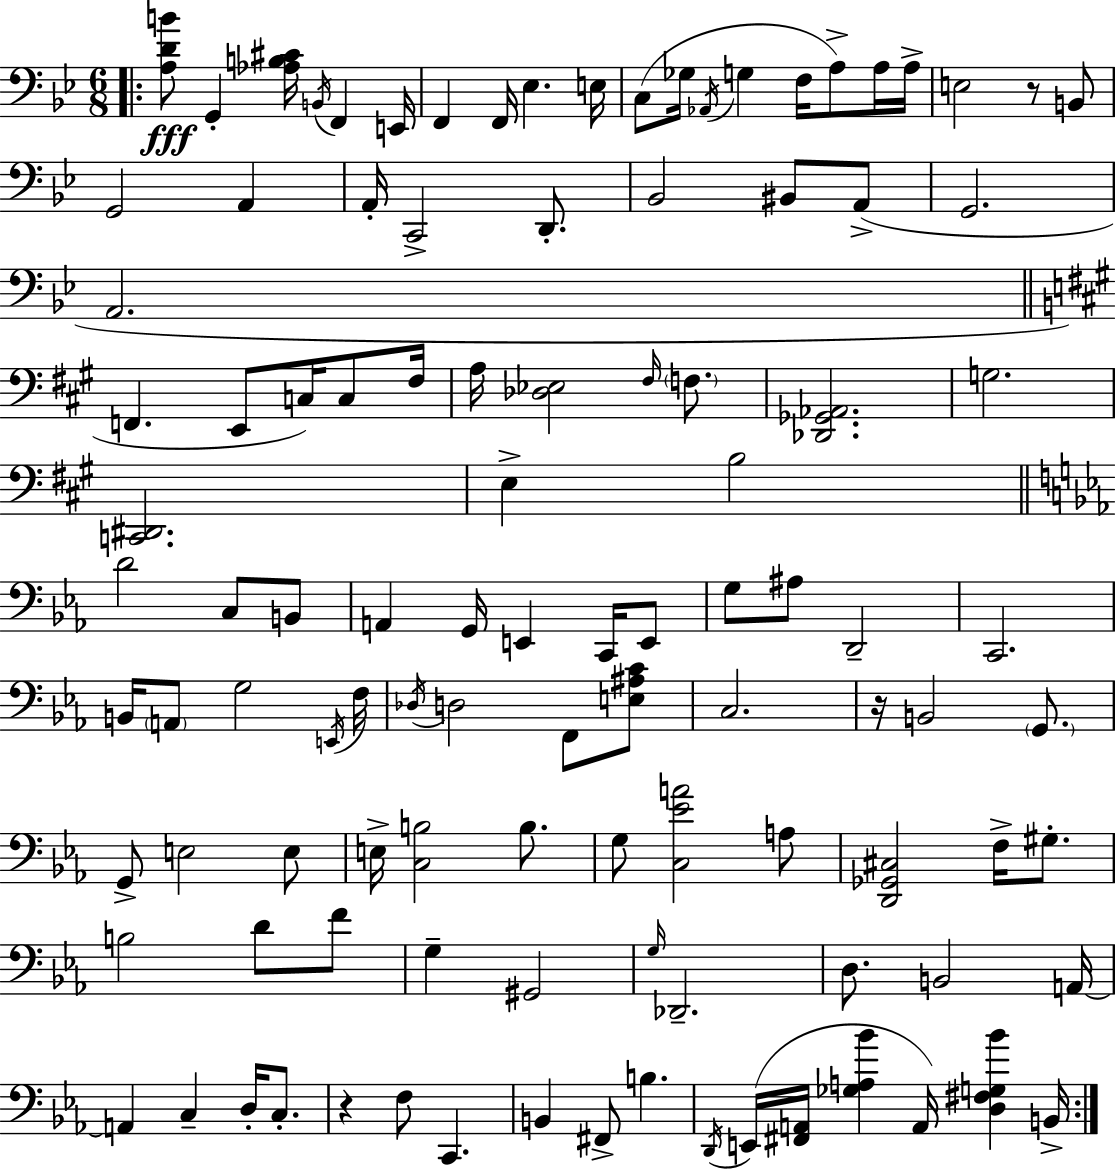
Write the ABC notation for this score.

X:1
T:
M:6/8
L:1/8
K:Bb clef=bass
|: !fff![A,D=B] .G,,2 [_A,=B,^C]/2 {/=B,,/2} F,,2 =E,,/2 | F,,2 F,,/2 E,3 =E,/2 | (C, _G,/2 {/_A,,/2} =G,2 F,/2 !accent!=A,) =A,/2 !accent!=A,/2 | =E,4 z =B,, |
G,,4 A,,2 | .A,,/2 !accent!C,,4 .D,,3/2 | B,,4 ^B,, (!accent!A,, | G,,6 |
A,,6 ||
K:A clef=bass
=F,,3 E,, =C,/2) =C, ^F,/2 | A,/2 [_D,_E,]4 {F,/2} =F,3/2 | [_D,,_G,,_A,,]6 | =G,6 |
[=C,,^D,,]6 | !accent!E,2 B,4 ||
K:Eb clef=bass
D4 C, =B,, | =A,,2 G,,/2 =E,,2 C,,/2 =E,, | G, ^A, !tenuto!D,,4 | C,,6 |
=B,,/2 =A,, G,4 {/=E,,/2} F,/2 | {/_D,/2} =D,4 F,, [=E,^A,C] | C,6 | z/2 =B,,4 G,,3/2 |
!accent!G,, =E,4 =E, | !accent!=E,/2 [C,=B,]4 =B,3/2 | G, [C,E=A]4 =A, | [D,,_G,,^C,]4 !accent!F,/2 .^G,3/2 |
=B,4 D F | !tenuto!G,2 ^G,,4 | {G,/2} !tenuto!_D,,6 | D,3/2 =B,,4 =A,,/2- |
=A,,2 !tenuto!C,2 .D,/2 .C,3/2 | z2 F, C,,3 | =B,,2 !accent!^F,, =B,3 | {/D,,/2} (=E,,/2 [^F,,=A,,]/2 [_G,=A,B]2 =A,,/2) [D,^F,=G,B]2 !accent!=B,,/2 :|